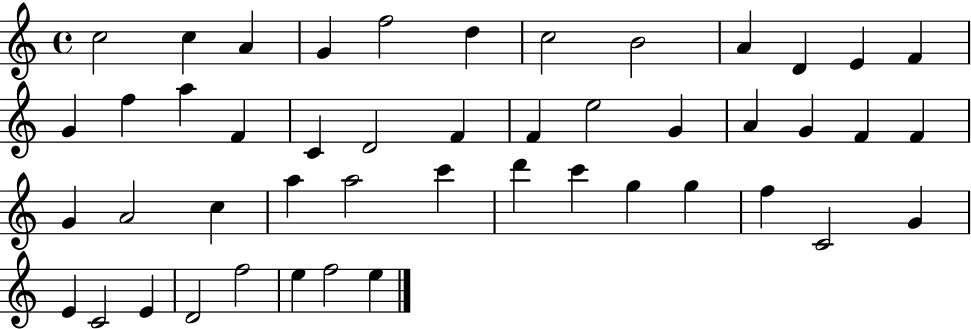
C5/h C5/q A4/q G4/q F5/h D5/q C5/h B4/h A4/q D4/q E4/q F4/q G4/q F5/q A5/q F4/q C4/q D4/h F4/q F4/q E5/h G4/q A4/q G4/q F4/q F4/q G4/q A4/h C5/q A5/q A5/h C6/q D6/q C6/q G5/q G5/q F5/q C4/h G4/q E4/q C4/h E4/q D4/h F5/h E5/q F5/h E5/q